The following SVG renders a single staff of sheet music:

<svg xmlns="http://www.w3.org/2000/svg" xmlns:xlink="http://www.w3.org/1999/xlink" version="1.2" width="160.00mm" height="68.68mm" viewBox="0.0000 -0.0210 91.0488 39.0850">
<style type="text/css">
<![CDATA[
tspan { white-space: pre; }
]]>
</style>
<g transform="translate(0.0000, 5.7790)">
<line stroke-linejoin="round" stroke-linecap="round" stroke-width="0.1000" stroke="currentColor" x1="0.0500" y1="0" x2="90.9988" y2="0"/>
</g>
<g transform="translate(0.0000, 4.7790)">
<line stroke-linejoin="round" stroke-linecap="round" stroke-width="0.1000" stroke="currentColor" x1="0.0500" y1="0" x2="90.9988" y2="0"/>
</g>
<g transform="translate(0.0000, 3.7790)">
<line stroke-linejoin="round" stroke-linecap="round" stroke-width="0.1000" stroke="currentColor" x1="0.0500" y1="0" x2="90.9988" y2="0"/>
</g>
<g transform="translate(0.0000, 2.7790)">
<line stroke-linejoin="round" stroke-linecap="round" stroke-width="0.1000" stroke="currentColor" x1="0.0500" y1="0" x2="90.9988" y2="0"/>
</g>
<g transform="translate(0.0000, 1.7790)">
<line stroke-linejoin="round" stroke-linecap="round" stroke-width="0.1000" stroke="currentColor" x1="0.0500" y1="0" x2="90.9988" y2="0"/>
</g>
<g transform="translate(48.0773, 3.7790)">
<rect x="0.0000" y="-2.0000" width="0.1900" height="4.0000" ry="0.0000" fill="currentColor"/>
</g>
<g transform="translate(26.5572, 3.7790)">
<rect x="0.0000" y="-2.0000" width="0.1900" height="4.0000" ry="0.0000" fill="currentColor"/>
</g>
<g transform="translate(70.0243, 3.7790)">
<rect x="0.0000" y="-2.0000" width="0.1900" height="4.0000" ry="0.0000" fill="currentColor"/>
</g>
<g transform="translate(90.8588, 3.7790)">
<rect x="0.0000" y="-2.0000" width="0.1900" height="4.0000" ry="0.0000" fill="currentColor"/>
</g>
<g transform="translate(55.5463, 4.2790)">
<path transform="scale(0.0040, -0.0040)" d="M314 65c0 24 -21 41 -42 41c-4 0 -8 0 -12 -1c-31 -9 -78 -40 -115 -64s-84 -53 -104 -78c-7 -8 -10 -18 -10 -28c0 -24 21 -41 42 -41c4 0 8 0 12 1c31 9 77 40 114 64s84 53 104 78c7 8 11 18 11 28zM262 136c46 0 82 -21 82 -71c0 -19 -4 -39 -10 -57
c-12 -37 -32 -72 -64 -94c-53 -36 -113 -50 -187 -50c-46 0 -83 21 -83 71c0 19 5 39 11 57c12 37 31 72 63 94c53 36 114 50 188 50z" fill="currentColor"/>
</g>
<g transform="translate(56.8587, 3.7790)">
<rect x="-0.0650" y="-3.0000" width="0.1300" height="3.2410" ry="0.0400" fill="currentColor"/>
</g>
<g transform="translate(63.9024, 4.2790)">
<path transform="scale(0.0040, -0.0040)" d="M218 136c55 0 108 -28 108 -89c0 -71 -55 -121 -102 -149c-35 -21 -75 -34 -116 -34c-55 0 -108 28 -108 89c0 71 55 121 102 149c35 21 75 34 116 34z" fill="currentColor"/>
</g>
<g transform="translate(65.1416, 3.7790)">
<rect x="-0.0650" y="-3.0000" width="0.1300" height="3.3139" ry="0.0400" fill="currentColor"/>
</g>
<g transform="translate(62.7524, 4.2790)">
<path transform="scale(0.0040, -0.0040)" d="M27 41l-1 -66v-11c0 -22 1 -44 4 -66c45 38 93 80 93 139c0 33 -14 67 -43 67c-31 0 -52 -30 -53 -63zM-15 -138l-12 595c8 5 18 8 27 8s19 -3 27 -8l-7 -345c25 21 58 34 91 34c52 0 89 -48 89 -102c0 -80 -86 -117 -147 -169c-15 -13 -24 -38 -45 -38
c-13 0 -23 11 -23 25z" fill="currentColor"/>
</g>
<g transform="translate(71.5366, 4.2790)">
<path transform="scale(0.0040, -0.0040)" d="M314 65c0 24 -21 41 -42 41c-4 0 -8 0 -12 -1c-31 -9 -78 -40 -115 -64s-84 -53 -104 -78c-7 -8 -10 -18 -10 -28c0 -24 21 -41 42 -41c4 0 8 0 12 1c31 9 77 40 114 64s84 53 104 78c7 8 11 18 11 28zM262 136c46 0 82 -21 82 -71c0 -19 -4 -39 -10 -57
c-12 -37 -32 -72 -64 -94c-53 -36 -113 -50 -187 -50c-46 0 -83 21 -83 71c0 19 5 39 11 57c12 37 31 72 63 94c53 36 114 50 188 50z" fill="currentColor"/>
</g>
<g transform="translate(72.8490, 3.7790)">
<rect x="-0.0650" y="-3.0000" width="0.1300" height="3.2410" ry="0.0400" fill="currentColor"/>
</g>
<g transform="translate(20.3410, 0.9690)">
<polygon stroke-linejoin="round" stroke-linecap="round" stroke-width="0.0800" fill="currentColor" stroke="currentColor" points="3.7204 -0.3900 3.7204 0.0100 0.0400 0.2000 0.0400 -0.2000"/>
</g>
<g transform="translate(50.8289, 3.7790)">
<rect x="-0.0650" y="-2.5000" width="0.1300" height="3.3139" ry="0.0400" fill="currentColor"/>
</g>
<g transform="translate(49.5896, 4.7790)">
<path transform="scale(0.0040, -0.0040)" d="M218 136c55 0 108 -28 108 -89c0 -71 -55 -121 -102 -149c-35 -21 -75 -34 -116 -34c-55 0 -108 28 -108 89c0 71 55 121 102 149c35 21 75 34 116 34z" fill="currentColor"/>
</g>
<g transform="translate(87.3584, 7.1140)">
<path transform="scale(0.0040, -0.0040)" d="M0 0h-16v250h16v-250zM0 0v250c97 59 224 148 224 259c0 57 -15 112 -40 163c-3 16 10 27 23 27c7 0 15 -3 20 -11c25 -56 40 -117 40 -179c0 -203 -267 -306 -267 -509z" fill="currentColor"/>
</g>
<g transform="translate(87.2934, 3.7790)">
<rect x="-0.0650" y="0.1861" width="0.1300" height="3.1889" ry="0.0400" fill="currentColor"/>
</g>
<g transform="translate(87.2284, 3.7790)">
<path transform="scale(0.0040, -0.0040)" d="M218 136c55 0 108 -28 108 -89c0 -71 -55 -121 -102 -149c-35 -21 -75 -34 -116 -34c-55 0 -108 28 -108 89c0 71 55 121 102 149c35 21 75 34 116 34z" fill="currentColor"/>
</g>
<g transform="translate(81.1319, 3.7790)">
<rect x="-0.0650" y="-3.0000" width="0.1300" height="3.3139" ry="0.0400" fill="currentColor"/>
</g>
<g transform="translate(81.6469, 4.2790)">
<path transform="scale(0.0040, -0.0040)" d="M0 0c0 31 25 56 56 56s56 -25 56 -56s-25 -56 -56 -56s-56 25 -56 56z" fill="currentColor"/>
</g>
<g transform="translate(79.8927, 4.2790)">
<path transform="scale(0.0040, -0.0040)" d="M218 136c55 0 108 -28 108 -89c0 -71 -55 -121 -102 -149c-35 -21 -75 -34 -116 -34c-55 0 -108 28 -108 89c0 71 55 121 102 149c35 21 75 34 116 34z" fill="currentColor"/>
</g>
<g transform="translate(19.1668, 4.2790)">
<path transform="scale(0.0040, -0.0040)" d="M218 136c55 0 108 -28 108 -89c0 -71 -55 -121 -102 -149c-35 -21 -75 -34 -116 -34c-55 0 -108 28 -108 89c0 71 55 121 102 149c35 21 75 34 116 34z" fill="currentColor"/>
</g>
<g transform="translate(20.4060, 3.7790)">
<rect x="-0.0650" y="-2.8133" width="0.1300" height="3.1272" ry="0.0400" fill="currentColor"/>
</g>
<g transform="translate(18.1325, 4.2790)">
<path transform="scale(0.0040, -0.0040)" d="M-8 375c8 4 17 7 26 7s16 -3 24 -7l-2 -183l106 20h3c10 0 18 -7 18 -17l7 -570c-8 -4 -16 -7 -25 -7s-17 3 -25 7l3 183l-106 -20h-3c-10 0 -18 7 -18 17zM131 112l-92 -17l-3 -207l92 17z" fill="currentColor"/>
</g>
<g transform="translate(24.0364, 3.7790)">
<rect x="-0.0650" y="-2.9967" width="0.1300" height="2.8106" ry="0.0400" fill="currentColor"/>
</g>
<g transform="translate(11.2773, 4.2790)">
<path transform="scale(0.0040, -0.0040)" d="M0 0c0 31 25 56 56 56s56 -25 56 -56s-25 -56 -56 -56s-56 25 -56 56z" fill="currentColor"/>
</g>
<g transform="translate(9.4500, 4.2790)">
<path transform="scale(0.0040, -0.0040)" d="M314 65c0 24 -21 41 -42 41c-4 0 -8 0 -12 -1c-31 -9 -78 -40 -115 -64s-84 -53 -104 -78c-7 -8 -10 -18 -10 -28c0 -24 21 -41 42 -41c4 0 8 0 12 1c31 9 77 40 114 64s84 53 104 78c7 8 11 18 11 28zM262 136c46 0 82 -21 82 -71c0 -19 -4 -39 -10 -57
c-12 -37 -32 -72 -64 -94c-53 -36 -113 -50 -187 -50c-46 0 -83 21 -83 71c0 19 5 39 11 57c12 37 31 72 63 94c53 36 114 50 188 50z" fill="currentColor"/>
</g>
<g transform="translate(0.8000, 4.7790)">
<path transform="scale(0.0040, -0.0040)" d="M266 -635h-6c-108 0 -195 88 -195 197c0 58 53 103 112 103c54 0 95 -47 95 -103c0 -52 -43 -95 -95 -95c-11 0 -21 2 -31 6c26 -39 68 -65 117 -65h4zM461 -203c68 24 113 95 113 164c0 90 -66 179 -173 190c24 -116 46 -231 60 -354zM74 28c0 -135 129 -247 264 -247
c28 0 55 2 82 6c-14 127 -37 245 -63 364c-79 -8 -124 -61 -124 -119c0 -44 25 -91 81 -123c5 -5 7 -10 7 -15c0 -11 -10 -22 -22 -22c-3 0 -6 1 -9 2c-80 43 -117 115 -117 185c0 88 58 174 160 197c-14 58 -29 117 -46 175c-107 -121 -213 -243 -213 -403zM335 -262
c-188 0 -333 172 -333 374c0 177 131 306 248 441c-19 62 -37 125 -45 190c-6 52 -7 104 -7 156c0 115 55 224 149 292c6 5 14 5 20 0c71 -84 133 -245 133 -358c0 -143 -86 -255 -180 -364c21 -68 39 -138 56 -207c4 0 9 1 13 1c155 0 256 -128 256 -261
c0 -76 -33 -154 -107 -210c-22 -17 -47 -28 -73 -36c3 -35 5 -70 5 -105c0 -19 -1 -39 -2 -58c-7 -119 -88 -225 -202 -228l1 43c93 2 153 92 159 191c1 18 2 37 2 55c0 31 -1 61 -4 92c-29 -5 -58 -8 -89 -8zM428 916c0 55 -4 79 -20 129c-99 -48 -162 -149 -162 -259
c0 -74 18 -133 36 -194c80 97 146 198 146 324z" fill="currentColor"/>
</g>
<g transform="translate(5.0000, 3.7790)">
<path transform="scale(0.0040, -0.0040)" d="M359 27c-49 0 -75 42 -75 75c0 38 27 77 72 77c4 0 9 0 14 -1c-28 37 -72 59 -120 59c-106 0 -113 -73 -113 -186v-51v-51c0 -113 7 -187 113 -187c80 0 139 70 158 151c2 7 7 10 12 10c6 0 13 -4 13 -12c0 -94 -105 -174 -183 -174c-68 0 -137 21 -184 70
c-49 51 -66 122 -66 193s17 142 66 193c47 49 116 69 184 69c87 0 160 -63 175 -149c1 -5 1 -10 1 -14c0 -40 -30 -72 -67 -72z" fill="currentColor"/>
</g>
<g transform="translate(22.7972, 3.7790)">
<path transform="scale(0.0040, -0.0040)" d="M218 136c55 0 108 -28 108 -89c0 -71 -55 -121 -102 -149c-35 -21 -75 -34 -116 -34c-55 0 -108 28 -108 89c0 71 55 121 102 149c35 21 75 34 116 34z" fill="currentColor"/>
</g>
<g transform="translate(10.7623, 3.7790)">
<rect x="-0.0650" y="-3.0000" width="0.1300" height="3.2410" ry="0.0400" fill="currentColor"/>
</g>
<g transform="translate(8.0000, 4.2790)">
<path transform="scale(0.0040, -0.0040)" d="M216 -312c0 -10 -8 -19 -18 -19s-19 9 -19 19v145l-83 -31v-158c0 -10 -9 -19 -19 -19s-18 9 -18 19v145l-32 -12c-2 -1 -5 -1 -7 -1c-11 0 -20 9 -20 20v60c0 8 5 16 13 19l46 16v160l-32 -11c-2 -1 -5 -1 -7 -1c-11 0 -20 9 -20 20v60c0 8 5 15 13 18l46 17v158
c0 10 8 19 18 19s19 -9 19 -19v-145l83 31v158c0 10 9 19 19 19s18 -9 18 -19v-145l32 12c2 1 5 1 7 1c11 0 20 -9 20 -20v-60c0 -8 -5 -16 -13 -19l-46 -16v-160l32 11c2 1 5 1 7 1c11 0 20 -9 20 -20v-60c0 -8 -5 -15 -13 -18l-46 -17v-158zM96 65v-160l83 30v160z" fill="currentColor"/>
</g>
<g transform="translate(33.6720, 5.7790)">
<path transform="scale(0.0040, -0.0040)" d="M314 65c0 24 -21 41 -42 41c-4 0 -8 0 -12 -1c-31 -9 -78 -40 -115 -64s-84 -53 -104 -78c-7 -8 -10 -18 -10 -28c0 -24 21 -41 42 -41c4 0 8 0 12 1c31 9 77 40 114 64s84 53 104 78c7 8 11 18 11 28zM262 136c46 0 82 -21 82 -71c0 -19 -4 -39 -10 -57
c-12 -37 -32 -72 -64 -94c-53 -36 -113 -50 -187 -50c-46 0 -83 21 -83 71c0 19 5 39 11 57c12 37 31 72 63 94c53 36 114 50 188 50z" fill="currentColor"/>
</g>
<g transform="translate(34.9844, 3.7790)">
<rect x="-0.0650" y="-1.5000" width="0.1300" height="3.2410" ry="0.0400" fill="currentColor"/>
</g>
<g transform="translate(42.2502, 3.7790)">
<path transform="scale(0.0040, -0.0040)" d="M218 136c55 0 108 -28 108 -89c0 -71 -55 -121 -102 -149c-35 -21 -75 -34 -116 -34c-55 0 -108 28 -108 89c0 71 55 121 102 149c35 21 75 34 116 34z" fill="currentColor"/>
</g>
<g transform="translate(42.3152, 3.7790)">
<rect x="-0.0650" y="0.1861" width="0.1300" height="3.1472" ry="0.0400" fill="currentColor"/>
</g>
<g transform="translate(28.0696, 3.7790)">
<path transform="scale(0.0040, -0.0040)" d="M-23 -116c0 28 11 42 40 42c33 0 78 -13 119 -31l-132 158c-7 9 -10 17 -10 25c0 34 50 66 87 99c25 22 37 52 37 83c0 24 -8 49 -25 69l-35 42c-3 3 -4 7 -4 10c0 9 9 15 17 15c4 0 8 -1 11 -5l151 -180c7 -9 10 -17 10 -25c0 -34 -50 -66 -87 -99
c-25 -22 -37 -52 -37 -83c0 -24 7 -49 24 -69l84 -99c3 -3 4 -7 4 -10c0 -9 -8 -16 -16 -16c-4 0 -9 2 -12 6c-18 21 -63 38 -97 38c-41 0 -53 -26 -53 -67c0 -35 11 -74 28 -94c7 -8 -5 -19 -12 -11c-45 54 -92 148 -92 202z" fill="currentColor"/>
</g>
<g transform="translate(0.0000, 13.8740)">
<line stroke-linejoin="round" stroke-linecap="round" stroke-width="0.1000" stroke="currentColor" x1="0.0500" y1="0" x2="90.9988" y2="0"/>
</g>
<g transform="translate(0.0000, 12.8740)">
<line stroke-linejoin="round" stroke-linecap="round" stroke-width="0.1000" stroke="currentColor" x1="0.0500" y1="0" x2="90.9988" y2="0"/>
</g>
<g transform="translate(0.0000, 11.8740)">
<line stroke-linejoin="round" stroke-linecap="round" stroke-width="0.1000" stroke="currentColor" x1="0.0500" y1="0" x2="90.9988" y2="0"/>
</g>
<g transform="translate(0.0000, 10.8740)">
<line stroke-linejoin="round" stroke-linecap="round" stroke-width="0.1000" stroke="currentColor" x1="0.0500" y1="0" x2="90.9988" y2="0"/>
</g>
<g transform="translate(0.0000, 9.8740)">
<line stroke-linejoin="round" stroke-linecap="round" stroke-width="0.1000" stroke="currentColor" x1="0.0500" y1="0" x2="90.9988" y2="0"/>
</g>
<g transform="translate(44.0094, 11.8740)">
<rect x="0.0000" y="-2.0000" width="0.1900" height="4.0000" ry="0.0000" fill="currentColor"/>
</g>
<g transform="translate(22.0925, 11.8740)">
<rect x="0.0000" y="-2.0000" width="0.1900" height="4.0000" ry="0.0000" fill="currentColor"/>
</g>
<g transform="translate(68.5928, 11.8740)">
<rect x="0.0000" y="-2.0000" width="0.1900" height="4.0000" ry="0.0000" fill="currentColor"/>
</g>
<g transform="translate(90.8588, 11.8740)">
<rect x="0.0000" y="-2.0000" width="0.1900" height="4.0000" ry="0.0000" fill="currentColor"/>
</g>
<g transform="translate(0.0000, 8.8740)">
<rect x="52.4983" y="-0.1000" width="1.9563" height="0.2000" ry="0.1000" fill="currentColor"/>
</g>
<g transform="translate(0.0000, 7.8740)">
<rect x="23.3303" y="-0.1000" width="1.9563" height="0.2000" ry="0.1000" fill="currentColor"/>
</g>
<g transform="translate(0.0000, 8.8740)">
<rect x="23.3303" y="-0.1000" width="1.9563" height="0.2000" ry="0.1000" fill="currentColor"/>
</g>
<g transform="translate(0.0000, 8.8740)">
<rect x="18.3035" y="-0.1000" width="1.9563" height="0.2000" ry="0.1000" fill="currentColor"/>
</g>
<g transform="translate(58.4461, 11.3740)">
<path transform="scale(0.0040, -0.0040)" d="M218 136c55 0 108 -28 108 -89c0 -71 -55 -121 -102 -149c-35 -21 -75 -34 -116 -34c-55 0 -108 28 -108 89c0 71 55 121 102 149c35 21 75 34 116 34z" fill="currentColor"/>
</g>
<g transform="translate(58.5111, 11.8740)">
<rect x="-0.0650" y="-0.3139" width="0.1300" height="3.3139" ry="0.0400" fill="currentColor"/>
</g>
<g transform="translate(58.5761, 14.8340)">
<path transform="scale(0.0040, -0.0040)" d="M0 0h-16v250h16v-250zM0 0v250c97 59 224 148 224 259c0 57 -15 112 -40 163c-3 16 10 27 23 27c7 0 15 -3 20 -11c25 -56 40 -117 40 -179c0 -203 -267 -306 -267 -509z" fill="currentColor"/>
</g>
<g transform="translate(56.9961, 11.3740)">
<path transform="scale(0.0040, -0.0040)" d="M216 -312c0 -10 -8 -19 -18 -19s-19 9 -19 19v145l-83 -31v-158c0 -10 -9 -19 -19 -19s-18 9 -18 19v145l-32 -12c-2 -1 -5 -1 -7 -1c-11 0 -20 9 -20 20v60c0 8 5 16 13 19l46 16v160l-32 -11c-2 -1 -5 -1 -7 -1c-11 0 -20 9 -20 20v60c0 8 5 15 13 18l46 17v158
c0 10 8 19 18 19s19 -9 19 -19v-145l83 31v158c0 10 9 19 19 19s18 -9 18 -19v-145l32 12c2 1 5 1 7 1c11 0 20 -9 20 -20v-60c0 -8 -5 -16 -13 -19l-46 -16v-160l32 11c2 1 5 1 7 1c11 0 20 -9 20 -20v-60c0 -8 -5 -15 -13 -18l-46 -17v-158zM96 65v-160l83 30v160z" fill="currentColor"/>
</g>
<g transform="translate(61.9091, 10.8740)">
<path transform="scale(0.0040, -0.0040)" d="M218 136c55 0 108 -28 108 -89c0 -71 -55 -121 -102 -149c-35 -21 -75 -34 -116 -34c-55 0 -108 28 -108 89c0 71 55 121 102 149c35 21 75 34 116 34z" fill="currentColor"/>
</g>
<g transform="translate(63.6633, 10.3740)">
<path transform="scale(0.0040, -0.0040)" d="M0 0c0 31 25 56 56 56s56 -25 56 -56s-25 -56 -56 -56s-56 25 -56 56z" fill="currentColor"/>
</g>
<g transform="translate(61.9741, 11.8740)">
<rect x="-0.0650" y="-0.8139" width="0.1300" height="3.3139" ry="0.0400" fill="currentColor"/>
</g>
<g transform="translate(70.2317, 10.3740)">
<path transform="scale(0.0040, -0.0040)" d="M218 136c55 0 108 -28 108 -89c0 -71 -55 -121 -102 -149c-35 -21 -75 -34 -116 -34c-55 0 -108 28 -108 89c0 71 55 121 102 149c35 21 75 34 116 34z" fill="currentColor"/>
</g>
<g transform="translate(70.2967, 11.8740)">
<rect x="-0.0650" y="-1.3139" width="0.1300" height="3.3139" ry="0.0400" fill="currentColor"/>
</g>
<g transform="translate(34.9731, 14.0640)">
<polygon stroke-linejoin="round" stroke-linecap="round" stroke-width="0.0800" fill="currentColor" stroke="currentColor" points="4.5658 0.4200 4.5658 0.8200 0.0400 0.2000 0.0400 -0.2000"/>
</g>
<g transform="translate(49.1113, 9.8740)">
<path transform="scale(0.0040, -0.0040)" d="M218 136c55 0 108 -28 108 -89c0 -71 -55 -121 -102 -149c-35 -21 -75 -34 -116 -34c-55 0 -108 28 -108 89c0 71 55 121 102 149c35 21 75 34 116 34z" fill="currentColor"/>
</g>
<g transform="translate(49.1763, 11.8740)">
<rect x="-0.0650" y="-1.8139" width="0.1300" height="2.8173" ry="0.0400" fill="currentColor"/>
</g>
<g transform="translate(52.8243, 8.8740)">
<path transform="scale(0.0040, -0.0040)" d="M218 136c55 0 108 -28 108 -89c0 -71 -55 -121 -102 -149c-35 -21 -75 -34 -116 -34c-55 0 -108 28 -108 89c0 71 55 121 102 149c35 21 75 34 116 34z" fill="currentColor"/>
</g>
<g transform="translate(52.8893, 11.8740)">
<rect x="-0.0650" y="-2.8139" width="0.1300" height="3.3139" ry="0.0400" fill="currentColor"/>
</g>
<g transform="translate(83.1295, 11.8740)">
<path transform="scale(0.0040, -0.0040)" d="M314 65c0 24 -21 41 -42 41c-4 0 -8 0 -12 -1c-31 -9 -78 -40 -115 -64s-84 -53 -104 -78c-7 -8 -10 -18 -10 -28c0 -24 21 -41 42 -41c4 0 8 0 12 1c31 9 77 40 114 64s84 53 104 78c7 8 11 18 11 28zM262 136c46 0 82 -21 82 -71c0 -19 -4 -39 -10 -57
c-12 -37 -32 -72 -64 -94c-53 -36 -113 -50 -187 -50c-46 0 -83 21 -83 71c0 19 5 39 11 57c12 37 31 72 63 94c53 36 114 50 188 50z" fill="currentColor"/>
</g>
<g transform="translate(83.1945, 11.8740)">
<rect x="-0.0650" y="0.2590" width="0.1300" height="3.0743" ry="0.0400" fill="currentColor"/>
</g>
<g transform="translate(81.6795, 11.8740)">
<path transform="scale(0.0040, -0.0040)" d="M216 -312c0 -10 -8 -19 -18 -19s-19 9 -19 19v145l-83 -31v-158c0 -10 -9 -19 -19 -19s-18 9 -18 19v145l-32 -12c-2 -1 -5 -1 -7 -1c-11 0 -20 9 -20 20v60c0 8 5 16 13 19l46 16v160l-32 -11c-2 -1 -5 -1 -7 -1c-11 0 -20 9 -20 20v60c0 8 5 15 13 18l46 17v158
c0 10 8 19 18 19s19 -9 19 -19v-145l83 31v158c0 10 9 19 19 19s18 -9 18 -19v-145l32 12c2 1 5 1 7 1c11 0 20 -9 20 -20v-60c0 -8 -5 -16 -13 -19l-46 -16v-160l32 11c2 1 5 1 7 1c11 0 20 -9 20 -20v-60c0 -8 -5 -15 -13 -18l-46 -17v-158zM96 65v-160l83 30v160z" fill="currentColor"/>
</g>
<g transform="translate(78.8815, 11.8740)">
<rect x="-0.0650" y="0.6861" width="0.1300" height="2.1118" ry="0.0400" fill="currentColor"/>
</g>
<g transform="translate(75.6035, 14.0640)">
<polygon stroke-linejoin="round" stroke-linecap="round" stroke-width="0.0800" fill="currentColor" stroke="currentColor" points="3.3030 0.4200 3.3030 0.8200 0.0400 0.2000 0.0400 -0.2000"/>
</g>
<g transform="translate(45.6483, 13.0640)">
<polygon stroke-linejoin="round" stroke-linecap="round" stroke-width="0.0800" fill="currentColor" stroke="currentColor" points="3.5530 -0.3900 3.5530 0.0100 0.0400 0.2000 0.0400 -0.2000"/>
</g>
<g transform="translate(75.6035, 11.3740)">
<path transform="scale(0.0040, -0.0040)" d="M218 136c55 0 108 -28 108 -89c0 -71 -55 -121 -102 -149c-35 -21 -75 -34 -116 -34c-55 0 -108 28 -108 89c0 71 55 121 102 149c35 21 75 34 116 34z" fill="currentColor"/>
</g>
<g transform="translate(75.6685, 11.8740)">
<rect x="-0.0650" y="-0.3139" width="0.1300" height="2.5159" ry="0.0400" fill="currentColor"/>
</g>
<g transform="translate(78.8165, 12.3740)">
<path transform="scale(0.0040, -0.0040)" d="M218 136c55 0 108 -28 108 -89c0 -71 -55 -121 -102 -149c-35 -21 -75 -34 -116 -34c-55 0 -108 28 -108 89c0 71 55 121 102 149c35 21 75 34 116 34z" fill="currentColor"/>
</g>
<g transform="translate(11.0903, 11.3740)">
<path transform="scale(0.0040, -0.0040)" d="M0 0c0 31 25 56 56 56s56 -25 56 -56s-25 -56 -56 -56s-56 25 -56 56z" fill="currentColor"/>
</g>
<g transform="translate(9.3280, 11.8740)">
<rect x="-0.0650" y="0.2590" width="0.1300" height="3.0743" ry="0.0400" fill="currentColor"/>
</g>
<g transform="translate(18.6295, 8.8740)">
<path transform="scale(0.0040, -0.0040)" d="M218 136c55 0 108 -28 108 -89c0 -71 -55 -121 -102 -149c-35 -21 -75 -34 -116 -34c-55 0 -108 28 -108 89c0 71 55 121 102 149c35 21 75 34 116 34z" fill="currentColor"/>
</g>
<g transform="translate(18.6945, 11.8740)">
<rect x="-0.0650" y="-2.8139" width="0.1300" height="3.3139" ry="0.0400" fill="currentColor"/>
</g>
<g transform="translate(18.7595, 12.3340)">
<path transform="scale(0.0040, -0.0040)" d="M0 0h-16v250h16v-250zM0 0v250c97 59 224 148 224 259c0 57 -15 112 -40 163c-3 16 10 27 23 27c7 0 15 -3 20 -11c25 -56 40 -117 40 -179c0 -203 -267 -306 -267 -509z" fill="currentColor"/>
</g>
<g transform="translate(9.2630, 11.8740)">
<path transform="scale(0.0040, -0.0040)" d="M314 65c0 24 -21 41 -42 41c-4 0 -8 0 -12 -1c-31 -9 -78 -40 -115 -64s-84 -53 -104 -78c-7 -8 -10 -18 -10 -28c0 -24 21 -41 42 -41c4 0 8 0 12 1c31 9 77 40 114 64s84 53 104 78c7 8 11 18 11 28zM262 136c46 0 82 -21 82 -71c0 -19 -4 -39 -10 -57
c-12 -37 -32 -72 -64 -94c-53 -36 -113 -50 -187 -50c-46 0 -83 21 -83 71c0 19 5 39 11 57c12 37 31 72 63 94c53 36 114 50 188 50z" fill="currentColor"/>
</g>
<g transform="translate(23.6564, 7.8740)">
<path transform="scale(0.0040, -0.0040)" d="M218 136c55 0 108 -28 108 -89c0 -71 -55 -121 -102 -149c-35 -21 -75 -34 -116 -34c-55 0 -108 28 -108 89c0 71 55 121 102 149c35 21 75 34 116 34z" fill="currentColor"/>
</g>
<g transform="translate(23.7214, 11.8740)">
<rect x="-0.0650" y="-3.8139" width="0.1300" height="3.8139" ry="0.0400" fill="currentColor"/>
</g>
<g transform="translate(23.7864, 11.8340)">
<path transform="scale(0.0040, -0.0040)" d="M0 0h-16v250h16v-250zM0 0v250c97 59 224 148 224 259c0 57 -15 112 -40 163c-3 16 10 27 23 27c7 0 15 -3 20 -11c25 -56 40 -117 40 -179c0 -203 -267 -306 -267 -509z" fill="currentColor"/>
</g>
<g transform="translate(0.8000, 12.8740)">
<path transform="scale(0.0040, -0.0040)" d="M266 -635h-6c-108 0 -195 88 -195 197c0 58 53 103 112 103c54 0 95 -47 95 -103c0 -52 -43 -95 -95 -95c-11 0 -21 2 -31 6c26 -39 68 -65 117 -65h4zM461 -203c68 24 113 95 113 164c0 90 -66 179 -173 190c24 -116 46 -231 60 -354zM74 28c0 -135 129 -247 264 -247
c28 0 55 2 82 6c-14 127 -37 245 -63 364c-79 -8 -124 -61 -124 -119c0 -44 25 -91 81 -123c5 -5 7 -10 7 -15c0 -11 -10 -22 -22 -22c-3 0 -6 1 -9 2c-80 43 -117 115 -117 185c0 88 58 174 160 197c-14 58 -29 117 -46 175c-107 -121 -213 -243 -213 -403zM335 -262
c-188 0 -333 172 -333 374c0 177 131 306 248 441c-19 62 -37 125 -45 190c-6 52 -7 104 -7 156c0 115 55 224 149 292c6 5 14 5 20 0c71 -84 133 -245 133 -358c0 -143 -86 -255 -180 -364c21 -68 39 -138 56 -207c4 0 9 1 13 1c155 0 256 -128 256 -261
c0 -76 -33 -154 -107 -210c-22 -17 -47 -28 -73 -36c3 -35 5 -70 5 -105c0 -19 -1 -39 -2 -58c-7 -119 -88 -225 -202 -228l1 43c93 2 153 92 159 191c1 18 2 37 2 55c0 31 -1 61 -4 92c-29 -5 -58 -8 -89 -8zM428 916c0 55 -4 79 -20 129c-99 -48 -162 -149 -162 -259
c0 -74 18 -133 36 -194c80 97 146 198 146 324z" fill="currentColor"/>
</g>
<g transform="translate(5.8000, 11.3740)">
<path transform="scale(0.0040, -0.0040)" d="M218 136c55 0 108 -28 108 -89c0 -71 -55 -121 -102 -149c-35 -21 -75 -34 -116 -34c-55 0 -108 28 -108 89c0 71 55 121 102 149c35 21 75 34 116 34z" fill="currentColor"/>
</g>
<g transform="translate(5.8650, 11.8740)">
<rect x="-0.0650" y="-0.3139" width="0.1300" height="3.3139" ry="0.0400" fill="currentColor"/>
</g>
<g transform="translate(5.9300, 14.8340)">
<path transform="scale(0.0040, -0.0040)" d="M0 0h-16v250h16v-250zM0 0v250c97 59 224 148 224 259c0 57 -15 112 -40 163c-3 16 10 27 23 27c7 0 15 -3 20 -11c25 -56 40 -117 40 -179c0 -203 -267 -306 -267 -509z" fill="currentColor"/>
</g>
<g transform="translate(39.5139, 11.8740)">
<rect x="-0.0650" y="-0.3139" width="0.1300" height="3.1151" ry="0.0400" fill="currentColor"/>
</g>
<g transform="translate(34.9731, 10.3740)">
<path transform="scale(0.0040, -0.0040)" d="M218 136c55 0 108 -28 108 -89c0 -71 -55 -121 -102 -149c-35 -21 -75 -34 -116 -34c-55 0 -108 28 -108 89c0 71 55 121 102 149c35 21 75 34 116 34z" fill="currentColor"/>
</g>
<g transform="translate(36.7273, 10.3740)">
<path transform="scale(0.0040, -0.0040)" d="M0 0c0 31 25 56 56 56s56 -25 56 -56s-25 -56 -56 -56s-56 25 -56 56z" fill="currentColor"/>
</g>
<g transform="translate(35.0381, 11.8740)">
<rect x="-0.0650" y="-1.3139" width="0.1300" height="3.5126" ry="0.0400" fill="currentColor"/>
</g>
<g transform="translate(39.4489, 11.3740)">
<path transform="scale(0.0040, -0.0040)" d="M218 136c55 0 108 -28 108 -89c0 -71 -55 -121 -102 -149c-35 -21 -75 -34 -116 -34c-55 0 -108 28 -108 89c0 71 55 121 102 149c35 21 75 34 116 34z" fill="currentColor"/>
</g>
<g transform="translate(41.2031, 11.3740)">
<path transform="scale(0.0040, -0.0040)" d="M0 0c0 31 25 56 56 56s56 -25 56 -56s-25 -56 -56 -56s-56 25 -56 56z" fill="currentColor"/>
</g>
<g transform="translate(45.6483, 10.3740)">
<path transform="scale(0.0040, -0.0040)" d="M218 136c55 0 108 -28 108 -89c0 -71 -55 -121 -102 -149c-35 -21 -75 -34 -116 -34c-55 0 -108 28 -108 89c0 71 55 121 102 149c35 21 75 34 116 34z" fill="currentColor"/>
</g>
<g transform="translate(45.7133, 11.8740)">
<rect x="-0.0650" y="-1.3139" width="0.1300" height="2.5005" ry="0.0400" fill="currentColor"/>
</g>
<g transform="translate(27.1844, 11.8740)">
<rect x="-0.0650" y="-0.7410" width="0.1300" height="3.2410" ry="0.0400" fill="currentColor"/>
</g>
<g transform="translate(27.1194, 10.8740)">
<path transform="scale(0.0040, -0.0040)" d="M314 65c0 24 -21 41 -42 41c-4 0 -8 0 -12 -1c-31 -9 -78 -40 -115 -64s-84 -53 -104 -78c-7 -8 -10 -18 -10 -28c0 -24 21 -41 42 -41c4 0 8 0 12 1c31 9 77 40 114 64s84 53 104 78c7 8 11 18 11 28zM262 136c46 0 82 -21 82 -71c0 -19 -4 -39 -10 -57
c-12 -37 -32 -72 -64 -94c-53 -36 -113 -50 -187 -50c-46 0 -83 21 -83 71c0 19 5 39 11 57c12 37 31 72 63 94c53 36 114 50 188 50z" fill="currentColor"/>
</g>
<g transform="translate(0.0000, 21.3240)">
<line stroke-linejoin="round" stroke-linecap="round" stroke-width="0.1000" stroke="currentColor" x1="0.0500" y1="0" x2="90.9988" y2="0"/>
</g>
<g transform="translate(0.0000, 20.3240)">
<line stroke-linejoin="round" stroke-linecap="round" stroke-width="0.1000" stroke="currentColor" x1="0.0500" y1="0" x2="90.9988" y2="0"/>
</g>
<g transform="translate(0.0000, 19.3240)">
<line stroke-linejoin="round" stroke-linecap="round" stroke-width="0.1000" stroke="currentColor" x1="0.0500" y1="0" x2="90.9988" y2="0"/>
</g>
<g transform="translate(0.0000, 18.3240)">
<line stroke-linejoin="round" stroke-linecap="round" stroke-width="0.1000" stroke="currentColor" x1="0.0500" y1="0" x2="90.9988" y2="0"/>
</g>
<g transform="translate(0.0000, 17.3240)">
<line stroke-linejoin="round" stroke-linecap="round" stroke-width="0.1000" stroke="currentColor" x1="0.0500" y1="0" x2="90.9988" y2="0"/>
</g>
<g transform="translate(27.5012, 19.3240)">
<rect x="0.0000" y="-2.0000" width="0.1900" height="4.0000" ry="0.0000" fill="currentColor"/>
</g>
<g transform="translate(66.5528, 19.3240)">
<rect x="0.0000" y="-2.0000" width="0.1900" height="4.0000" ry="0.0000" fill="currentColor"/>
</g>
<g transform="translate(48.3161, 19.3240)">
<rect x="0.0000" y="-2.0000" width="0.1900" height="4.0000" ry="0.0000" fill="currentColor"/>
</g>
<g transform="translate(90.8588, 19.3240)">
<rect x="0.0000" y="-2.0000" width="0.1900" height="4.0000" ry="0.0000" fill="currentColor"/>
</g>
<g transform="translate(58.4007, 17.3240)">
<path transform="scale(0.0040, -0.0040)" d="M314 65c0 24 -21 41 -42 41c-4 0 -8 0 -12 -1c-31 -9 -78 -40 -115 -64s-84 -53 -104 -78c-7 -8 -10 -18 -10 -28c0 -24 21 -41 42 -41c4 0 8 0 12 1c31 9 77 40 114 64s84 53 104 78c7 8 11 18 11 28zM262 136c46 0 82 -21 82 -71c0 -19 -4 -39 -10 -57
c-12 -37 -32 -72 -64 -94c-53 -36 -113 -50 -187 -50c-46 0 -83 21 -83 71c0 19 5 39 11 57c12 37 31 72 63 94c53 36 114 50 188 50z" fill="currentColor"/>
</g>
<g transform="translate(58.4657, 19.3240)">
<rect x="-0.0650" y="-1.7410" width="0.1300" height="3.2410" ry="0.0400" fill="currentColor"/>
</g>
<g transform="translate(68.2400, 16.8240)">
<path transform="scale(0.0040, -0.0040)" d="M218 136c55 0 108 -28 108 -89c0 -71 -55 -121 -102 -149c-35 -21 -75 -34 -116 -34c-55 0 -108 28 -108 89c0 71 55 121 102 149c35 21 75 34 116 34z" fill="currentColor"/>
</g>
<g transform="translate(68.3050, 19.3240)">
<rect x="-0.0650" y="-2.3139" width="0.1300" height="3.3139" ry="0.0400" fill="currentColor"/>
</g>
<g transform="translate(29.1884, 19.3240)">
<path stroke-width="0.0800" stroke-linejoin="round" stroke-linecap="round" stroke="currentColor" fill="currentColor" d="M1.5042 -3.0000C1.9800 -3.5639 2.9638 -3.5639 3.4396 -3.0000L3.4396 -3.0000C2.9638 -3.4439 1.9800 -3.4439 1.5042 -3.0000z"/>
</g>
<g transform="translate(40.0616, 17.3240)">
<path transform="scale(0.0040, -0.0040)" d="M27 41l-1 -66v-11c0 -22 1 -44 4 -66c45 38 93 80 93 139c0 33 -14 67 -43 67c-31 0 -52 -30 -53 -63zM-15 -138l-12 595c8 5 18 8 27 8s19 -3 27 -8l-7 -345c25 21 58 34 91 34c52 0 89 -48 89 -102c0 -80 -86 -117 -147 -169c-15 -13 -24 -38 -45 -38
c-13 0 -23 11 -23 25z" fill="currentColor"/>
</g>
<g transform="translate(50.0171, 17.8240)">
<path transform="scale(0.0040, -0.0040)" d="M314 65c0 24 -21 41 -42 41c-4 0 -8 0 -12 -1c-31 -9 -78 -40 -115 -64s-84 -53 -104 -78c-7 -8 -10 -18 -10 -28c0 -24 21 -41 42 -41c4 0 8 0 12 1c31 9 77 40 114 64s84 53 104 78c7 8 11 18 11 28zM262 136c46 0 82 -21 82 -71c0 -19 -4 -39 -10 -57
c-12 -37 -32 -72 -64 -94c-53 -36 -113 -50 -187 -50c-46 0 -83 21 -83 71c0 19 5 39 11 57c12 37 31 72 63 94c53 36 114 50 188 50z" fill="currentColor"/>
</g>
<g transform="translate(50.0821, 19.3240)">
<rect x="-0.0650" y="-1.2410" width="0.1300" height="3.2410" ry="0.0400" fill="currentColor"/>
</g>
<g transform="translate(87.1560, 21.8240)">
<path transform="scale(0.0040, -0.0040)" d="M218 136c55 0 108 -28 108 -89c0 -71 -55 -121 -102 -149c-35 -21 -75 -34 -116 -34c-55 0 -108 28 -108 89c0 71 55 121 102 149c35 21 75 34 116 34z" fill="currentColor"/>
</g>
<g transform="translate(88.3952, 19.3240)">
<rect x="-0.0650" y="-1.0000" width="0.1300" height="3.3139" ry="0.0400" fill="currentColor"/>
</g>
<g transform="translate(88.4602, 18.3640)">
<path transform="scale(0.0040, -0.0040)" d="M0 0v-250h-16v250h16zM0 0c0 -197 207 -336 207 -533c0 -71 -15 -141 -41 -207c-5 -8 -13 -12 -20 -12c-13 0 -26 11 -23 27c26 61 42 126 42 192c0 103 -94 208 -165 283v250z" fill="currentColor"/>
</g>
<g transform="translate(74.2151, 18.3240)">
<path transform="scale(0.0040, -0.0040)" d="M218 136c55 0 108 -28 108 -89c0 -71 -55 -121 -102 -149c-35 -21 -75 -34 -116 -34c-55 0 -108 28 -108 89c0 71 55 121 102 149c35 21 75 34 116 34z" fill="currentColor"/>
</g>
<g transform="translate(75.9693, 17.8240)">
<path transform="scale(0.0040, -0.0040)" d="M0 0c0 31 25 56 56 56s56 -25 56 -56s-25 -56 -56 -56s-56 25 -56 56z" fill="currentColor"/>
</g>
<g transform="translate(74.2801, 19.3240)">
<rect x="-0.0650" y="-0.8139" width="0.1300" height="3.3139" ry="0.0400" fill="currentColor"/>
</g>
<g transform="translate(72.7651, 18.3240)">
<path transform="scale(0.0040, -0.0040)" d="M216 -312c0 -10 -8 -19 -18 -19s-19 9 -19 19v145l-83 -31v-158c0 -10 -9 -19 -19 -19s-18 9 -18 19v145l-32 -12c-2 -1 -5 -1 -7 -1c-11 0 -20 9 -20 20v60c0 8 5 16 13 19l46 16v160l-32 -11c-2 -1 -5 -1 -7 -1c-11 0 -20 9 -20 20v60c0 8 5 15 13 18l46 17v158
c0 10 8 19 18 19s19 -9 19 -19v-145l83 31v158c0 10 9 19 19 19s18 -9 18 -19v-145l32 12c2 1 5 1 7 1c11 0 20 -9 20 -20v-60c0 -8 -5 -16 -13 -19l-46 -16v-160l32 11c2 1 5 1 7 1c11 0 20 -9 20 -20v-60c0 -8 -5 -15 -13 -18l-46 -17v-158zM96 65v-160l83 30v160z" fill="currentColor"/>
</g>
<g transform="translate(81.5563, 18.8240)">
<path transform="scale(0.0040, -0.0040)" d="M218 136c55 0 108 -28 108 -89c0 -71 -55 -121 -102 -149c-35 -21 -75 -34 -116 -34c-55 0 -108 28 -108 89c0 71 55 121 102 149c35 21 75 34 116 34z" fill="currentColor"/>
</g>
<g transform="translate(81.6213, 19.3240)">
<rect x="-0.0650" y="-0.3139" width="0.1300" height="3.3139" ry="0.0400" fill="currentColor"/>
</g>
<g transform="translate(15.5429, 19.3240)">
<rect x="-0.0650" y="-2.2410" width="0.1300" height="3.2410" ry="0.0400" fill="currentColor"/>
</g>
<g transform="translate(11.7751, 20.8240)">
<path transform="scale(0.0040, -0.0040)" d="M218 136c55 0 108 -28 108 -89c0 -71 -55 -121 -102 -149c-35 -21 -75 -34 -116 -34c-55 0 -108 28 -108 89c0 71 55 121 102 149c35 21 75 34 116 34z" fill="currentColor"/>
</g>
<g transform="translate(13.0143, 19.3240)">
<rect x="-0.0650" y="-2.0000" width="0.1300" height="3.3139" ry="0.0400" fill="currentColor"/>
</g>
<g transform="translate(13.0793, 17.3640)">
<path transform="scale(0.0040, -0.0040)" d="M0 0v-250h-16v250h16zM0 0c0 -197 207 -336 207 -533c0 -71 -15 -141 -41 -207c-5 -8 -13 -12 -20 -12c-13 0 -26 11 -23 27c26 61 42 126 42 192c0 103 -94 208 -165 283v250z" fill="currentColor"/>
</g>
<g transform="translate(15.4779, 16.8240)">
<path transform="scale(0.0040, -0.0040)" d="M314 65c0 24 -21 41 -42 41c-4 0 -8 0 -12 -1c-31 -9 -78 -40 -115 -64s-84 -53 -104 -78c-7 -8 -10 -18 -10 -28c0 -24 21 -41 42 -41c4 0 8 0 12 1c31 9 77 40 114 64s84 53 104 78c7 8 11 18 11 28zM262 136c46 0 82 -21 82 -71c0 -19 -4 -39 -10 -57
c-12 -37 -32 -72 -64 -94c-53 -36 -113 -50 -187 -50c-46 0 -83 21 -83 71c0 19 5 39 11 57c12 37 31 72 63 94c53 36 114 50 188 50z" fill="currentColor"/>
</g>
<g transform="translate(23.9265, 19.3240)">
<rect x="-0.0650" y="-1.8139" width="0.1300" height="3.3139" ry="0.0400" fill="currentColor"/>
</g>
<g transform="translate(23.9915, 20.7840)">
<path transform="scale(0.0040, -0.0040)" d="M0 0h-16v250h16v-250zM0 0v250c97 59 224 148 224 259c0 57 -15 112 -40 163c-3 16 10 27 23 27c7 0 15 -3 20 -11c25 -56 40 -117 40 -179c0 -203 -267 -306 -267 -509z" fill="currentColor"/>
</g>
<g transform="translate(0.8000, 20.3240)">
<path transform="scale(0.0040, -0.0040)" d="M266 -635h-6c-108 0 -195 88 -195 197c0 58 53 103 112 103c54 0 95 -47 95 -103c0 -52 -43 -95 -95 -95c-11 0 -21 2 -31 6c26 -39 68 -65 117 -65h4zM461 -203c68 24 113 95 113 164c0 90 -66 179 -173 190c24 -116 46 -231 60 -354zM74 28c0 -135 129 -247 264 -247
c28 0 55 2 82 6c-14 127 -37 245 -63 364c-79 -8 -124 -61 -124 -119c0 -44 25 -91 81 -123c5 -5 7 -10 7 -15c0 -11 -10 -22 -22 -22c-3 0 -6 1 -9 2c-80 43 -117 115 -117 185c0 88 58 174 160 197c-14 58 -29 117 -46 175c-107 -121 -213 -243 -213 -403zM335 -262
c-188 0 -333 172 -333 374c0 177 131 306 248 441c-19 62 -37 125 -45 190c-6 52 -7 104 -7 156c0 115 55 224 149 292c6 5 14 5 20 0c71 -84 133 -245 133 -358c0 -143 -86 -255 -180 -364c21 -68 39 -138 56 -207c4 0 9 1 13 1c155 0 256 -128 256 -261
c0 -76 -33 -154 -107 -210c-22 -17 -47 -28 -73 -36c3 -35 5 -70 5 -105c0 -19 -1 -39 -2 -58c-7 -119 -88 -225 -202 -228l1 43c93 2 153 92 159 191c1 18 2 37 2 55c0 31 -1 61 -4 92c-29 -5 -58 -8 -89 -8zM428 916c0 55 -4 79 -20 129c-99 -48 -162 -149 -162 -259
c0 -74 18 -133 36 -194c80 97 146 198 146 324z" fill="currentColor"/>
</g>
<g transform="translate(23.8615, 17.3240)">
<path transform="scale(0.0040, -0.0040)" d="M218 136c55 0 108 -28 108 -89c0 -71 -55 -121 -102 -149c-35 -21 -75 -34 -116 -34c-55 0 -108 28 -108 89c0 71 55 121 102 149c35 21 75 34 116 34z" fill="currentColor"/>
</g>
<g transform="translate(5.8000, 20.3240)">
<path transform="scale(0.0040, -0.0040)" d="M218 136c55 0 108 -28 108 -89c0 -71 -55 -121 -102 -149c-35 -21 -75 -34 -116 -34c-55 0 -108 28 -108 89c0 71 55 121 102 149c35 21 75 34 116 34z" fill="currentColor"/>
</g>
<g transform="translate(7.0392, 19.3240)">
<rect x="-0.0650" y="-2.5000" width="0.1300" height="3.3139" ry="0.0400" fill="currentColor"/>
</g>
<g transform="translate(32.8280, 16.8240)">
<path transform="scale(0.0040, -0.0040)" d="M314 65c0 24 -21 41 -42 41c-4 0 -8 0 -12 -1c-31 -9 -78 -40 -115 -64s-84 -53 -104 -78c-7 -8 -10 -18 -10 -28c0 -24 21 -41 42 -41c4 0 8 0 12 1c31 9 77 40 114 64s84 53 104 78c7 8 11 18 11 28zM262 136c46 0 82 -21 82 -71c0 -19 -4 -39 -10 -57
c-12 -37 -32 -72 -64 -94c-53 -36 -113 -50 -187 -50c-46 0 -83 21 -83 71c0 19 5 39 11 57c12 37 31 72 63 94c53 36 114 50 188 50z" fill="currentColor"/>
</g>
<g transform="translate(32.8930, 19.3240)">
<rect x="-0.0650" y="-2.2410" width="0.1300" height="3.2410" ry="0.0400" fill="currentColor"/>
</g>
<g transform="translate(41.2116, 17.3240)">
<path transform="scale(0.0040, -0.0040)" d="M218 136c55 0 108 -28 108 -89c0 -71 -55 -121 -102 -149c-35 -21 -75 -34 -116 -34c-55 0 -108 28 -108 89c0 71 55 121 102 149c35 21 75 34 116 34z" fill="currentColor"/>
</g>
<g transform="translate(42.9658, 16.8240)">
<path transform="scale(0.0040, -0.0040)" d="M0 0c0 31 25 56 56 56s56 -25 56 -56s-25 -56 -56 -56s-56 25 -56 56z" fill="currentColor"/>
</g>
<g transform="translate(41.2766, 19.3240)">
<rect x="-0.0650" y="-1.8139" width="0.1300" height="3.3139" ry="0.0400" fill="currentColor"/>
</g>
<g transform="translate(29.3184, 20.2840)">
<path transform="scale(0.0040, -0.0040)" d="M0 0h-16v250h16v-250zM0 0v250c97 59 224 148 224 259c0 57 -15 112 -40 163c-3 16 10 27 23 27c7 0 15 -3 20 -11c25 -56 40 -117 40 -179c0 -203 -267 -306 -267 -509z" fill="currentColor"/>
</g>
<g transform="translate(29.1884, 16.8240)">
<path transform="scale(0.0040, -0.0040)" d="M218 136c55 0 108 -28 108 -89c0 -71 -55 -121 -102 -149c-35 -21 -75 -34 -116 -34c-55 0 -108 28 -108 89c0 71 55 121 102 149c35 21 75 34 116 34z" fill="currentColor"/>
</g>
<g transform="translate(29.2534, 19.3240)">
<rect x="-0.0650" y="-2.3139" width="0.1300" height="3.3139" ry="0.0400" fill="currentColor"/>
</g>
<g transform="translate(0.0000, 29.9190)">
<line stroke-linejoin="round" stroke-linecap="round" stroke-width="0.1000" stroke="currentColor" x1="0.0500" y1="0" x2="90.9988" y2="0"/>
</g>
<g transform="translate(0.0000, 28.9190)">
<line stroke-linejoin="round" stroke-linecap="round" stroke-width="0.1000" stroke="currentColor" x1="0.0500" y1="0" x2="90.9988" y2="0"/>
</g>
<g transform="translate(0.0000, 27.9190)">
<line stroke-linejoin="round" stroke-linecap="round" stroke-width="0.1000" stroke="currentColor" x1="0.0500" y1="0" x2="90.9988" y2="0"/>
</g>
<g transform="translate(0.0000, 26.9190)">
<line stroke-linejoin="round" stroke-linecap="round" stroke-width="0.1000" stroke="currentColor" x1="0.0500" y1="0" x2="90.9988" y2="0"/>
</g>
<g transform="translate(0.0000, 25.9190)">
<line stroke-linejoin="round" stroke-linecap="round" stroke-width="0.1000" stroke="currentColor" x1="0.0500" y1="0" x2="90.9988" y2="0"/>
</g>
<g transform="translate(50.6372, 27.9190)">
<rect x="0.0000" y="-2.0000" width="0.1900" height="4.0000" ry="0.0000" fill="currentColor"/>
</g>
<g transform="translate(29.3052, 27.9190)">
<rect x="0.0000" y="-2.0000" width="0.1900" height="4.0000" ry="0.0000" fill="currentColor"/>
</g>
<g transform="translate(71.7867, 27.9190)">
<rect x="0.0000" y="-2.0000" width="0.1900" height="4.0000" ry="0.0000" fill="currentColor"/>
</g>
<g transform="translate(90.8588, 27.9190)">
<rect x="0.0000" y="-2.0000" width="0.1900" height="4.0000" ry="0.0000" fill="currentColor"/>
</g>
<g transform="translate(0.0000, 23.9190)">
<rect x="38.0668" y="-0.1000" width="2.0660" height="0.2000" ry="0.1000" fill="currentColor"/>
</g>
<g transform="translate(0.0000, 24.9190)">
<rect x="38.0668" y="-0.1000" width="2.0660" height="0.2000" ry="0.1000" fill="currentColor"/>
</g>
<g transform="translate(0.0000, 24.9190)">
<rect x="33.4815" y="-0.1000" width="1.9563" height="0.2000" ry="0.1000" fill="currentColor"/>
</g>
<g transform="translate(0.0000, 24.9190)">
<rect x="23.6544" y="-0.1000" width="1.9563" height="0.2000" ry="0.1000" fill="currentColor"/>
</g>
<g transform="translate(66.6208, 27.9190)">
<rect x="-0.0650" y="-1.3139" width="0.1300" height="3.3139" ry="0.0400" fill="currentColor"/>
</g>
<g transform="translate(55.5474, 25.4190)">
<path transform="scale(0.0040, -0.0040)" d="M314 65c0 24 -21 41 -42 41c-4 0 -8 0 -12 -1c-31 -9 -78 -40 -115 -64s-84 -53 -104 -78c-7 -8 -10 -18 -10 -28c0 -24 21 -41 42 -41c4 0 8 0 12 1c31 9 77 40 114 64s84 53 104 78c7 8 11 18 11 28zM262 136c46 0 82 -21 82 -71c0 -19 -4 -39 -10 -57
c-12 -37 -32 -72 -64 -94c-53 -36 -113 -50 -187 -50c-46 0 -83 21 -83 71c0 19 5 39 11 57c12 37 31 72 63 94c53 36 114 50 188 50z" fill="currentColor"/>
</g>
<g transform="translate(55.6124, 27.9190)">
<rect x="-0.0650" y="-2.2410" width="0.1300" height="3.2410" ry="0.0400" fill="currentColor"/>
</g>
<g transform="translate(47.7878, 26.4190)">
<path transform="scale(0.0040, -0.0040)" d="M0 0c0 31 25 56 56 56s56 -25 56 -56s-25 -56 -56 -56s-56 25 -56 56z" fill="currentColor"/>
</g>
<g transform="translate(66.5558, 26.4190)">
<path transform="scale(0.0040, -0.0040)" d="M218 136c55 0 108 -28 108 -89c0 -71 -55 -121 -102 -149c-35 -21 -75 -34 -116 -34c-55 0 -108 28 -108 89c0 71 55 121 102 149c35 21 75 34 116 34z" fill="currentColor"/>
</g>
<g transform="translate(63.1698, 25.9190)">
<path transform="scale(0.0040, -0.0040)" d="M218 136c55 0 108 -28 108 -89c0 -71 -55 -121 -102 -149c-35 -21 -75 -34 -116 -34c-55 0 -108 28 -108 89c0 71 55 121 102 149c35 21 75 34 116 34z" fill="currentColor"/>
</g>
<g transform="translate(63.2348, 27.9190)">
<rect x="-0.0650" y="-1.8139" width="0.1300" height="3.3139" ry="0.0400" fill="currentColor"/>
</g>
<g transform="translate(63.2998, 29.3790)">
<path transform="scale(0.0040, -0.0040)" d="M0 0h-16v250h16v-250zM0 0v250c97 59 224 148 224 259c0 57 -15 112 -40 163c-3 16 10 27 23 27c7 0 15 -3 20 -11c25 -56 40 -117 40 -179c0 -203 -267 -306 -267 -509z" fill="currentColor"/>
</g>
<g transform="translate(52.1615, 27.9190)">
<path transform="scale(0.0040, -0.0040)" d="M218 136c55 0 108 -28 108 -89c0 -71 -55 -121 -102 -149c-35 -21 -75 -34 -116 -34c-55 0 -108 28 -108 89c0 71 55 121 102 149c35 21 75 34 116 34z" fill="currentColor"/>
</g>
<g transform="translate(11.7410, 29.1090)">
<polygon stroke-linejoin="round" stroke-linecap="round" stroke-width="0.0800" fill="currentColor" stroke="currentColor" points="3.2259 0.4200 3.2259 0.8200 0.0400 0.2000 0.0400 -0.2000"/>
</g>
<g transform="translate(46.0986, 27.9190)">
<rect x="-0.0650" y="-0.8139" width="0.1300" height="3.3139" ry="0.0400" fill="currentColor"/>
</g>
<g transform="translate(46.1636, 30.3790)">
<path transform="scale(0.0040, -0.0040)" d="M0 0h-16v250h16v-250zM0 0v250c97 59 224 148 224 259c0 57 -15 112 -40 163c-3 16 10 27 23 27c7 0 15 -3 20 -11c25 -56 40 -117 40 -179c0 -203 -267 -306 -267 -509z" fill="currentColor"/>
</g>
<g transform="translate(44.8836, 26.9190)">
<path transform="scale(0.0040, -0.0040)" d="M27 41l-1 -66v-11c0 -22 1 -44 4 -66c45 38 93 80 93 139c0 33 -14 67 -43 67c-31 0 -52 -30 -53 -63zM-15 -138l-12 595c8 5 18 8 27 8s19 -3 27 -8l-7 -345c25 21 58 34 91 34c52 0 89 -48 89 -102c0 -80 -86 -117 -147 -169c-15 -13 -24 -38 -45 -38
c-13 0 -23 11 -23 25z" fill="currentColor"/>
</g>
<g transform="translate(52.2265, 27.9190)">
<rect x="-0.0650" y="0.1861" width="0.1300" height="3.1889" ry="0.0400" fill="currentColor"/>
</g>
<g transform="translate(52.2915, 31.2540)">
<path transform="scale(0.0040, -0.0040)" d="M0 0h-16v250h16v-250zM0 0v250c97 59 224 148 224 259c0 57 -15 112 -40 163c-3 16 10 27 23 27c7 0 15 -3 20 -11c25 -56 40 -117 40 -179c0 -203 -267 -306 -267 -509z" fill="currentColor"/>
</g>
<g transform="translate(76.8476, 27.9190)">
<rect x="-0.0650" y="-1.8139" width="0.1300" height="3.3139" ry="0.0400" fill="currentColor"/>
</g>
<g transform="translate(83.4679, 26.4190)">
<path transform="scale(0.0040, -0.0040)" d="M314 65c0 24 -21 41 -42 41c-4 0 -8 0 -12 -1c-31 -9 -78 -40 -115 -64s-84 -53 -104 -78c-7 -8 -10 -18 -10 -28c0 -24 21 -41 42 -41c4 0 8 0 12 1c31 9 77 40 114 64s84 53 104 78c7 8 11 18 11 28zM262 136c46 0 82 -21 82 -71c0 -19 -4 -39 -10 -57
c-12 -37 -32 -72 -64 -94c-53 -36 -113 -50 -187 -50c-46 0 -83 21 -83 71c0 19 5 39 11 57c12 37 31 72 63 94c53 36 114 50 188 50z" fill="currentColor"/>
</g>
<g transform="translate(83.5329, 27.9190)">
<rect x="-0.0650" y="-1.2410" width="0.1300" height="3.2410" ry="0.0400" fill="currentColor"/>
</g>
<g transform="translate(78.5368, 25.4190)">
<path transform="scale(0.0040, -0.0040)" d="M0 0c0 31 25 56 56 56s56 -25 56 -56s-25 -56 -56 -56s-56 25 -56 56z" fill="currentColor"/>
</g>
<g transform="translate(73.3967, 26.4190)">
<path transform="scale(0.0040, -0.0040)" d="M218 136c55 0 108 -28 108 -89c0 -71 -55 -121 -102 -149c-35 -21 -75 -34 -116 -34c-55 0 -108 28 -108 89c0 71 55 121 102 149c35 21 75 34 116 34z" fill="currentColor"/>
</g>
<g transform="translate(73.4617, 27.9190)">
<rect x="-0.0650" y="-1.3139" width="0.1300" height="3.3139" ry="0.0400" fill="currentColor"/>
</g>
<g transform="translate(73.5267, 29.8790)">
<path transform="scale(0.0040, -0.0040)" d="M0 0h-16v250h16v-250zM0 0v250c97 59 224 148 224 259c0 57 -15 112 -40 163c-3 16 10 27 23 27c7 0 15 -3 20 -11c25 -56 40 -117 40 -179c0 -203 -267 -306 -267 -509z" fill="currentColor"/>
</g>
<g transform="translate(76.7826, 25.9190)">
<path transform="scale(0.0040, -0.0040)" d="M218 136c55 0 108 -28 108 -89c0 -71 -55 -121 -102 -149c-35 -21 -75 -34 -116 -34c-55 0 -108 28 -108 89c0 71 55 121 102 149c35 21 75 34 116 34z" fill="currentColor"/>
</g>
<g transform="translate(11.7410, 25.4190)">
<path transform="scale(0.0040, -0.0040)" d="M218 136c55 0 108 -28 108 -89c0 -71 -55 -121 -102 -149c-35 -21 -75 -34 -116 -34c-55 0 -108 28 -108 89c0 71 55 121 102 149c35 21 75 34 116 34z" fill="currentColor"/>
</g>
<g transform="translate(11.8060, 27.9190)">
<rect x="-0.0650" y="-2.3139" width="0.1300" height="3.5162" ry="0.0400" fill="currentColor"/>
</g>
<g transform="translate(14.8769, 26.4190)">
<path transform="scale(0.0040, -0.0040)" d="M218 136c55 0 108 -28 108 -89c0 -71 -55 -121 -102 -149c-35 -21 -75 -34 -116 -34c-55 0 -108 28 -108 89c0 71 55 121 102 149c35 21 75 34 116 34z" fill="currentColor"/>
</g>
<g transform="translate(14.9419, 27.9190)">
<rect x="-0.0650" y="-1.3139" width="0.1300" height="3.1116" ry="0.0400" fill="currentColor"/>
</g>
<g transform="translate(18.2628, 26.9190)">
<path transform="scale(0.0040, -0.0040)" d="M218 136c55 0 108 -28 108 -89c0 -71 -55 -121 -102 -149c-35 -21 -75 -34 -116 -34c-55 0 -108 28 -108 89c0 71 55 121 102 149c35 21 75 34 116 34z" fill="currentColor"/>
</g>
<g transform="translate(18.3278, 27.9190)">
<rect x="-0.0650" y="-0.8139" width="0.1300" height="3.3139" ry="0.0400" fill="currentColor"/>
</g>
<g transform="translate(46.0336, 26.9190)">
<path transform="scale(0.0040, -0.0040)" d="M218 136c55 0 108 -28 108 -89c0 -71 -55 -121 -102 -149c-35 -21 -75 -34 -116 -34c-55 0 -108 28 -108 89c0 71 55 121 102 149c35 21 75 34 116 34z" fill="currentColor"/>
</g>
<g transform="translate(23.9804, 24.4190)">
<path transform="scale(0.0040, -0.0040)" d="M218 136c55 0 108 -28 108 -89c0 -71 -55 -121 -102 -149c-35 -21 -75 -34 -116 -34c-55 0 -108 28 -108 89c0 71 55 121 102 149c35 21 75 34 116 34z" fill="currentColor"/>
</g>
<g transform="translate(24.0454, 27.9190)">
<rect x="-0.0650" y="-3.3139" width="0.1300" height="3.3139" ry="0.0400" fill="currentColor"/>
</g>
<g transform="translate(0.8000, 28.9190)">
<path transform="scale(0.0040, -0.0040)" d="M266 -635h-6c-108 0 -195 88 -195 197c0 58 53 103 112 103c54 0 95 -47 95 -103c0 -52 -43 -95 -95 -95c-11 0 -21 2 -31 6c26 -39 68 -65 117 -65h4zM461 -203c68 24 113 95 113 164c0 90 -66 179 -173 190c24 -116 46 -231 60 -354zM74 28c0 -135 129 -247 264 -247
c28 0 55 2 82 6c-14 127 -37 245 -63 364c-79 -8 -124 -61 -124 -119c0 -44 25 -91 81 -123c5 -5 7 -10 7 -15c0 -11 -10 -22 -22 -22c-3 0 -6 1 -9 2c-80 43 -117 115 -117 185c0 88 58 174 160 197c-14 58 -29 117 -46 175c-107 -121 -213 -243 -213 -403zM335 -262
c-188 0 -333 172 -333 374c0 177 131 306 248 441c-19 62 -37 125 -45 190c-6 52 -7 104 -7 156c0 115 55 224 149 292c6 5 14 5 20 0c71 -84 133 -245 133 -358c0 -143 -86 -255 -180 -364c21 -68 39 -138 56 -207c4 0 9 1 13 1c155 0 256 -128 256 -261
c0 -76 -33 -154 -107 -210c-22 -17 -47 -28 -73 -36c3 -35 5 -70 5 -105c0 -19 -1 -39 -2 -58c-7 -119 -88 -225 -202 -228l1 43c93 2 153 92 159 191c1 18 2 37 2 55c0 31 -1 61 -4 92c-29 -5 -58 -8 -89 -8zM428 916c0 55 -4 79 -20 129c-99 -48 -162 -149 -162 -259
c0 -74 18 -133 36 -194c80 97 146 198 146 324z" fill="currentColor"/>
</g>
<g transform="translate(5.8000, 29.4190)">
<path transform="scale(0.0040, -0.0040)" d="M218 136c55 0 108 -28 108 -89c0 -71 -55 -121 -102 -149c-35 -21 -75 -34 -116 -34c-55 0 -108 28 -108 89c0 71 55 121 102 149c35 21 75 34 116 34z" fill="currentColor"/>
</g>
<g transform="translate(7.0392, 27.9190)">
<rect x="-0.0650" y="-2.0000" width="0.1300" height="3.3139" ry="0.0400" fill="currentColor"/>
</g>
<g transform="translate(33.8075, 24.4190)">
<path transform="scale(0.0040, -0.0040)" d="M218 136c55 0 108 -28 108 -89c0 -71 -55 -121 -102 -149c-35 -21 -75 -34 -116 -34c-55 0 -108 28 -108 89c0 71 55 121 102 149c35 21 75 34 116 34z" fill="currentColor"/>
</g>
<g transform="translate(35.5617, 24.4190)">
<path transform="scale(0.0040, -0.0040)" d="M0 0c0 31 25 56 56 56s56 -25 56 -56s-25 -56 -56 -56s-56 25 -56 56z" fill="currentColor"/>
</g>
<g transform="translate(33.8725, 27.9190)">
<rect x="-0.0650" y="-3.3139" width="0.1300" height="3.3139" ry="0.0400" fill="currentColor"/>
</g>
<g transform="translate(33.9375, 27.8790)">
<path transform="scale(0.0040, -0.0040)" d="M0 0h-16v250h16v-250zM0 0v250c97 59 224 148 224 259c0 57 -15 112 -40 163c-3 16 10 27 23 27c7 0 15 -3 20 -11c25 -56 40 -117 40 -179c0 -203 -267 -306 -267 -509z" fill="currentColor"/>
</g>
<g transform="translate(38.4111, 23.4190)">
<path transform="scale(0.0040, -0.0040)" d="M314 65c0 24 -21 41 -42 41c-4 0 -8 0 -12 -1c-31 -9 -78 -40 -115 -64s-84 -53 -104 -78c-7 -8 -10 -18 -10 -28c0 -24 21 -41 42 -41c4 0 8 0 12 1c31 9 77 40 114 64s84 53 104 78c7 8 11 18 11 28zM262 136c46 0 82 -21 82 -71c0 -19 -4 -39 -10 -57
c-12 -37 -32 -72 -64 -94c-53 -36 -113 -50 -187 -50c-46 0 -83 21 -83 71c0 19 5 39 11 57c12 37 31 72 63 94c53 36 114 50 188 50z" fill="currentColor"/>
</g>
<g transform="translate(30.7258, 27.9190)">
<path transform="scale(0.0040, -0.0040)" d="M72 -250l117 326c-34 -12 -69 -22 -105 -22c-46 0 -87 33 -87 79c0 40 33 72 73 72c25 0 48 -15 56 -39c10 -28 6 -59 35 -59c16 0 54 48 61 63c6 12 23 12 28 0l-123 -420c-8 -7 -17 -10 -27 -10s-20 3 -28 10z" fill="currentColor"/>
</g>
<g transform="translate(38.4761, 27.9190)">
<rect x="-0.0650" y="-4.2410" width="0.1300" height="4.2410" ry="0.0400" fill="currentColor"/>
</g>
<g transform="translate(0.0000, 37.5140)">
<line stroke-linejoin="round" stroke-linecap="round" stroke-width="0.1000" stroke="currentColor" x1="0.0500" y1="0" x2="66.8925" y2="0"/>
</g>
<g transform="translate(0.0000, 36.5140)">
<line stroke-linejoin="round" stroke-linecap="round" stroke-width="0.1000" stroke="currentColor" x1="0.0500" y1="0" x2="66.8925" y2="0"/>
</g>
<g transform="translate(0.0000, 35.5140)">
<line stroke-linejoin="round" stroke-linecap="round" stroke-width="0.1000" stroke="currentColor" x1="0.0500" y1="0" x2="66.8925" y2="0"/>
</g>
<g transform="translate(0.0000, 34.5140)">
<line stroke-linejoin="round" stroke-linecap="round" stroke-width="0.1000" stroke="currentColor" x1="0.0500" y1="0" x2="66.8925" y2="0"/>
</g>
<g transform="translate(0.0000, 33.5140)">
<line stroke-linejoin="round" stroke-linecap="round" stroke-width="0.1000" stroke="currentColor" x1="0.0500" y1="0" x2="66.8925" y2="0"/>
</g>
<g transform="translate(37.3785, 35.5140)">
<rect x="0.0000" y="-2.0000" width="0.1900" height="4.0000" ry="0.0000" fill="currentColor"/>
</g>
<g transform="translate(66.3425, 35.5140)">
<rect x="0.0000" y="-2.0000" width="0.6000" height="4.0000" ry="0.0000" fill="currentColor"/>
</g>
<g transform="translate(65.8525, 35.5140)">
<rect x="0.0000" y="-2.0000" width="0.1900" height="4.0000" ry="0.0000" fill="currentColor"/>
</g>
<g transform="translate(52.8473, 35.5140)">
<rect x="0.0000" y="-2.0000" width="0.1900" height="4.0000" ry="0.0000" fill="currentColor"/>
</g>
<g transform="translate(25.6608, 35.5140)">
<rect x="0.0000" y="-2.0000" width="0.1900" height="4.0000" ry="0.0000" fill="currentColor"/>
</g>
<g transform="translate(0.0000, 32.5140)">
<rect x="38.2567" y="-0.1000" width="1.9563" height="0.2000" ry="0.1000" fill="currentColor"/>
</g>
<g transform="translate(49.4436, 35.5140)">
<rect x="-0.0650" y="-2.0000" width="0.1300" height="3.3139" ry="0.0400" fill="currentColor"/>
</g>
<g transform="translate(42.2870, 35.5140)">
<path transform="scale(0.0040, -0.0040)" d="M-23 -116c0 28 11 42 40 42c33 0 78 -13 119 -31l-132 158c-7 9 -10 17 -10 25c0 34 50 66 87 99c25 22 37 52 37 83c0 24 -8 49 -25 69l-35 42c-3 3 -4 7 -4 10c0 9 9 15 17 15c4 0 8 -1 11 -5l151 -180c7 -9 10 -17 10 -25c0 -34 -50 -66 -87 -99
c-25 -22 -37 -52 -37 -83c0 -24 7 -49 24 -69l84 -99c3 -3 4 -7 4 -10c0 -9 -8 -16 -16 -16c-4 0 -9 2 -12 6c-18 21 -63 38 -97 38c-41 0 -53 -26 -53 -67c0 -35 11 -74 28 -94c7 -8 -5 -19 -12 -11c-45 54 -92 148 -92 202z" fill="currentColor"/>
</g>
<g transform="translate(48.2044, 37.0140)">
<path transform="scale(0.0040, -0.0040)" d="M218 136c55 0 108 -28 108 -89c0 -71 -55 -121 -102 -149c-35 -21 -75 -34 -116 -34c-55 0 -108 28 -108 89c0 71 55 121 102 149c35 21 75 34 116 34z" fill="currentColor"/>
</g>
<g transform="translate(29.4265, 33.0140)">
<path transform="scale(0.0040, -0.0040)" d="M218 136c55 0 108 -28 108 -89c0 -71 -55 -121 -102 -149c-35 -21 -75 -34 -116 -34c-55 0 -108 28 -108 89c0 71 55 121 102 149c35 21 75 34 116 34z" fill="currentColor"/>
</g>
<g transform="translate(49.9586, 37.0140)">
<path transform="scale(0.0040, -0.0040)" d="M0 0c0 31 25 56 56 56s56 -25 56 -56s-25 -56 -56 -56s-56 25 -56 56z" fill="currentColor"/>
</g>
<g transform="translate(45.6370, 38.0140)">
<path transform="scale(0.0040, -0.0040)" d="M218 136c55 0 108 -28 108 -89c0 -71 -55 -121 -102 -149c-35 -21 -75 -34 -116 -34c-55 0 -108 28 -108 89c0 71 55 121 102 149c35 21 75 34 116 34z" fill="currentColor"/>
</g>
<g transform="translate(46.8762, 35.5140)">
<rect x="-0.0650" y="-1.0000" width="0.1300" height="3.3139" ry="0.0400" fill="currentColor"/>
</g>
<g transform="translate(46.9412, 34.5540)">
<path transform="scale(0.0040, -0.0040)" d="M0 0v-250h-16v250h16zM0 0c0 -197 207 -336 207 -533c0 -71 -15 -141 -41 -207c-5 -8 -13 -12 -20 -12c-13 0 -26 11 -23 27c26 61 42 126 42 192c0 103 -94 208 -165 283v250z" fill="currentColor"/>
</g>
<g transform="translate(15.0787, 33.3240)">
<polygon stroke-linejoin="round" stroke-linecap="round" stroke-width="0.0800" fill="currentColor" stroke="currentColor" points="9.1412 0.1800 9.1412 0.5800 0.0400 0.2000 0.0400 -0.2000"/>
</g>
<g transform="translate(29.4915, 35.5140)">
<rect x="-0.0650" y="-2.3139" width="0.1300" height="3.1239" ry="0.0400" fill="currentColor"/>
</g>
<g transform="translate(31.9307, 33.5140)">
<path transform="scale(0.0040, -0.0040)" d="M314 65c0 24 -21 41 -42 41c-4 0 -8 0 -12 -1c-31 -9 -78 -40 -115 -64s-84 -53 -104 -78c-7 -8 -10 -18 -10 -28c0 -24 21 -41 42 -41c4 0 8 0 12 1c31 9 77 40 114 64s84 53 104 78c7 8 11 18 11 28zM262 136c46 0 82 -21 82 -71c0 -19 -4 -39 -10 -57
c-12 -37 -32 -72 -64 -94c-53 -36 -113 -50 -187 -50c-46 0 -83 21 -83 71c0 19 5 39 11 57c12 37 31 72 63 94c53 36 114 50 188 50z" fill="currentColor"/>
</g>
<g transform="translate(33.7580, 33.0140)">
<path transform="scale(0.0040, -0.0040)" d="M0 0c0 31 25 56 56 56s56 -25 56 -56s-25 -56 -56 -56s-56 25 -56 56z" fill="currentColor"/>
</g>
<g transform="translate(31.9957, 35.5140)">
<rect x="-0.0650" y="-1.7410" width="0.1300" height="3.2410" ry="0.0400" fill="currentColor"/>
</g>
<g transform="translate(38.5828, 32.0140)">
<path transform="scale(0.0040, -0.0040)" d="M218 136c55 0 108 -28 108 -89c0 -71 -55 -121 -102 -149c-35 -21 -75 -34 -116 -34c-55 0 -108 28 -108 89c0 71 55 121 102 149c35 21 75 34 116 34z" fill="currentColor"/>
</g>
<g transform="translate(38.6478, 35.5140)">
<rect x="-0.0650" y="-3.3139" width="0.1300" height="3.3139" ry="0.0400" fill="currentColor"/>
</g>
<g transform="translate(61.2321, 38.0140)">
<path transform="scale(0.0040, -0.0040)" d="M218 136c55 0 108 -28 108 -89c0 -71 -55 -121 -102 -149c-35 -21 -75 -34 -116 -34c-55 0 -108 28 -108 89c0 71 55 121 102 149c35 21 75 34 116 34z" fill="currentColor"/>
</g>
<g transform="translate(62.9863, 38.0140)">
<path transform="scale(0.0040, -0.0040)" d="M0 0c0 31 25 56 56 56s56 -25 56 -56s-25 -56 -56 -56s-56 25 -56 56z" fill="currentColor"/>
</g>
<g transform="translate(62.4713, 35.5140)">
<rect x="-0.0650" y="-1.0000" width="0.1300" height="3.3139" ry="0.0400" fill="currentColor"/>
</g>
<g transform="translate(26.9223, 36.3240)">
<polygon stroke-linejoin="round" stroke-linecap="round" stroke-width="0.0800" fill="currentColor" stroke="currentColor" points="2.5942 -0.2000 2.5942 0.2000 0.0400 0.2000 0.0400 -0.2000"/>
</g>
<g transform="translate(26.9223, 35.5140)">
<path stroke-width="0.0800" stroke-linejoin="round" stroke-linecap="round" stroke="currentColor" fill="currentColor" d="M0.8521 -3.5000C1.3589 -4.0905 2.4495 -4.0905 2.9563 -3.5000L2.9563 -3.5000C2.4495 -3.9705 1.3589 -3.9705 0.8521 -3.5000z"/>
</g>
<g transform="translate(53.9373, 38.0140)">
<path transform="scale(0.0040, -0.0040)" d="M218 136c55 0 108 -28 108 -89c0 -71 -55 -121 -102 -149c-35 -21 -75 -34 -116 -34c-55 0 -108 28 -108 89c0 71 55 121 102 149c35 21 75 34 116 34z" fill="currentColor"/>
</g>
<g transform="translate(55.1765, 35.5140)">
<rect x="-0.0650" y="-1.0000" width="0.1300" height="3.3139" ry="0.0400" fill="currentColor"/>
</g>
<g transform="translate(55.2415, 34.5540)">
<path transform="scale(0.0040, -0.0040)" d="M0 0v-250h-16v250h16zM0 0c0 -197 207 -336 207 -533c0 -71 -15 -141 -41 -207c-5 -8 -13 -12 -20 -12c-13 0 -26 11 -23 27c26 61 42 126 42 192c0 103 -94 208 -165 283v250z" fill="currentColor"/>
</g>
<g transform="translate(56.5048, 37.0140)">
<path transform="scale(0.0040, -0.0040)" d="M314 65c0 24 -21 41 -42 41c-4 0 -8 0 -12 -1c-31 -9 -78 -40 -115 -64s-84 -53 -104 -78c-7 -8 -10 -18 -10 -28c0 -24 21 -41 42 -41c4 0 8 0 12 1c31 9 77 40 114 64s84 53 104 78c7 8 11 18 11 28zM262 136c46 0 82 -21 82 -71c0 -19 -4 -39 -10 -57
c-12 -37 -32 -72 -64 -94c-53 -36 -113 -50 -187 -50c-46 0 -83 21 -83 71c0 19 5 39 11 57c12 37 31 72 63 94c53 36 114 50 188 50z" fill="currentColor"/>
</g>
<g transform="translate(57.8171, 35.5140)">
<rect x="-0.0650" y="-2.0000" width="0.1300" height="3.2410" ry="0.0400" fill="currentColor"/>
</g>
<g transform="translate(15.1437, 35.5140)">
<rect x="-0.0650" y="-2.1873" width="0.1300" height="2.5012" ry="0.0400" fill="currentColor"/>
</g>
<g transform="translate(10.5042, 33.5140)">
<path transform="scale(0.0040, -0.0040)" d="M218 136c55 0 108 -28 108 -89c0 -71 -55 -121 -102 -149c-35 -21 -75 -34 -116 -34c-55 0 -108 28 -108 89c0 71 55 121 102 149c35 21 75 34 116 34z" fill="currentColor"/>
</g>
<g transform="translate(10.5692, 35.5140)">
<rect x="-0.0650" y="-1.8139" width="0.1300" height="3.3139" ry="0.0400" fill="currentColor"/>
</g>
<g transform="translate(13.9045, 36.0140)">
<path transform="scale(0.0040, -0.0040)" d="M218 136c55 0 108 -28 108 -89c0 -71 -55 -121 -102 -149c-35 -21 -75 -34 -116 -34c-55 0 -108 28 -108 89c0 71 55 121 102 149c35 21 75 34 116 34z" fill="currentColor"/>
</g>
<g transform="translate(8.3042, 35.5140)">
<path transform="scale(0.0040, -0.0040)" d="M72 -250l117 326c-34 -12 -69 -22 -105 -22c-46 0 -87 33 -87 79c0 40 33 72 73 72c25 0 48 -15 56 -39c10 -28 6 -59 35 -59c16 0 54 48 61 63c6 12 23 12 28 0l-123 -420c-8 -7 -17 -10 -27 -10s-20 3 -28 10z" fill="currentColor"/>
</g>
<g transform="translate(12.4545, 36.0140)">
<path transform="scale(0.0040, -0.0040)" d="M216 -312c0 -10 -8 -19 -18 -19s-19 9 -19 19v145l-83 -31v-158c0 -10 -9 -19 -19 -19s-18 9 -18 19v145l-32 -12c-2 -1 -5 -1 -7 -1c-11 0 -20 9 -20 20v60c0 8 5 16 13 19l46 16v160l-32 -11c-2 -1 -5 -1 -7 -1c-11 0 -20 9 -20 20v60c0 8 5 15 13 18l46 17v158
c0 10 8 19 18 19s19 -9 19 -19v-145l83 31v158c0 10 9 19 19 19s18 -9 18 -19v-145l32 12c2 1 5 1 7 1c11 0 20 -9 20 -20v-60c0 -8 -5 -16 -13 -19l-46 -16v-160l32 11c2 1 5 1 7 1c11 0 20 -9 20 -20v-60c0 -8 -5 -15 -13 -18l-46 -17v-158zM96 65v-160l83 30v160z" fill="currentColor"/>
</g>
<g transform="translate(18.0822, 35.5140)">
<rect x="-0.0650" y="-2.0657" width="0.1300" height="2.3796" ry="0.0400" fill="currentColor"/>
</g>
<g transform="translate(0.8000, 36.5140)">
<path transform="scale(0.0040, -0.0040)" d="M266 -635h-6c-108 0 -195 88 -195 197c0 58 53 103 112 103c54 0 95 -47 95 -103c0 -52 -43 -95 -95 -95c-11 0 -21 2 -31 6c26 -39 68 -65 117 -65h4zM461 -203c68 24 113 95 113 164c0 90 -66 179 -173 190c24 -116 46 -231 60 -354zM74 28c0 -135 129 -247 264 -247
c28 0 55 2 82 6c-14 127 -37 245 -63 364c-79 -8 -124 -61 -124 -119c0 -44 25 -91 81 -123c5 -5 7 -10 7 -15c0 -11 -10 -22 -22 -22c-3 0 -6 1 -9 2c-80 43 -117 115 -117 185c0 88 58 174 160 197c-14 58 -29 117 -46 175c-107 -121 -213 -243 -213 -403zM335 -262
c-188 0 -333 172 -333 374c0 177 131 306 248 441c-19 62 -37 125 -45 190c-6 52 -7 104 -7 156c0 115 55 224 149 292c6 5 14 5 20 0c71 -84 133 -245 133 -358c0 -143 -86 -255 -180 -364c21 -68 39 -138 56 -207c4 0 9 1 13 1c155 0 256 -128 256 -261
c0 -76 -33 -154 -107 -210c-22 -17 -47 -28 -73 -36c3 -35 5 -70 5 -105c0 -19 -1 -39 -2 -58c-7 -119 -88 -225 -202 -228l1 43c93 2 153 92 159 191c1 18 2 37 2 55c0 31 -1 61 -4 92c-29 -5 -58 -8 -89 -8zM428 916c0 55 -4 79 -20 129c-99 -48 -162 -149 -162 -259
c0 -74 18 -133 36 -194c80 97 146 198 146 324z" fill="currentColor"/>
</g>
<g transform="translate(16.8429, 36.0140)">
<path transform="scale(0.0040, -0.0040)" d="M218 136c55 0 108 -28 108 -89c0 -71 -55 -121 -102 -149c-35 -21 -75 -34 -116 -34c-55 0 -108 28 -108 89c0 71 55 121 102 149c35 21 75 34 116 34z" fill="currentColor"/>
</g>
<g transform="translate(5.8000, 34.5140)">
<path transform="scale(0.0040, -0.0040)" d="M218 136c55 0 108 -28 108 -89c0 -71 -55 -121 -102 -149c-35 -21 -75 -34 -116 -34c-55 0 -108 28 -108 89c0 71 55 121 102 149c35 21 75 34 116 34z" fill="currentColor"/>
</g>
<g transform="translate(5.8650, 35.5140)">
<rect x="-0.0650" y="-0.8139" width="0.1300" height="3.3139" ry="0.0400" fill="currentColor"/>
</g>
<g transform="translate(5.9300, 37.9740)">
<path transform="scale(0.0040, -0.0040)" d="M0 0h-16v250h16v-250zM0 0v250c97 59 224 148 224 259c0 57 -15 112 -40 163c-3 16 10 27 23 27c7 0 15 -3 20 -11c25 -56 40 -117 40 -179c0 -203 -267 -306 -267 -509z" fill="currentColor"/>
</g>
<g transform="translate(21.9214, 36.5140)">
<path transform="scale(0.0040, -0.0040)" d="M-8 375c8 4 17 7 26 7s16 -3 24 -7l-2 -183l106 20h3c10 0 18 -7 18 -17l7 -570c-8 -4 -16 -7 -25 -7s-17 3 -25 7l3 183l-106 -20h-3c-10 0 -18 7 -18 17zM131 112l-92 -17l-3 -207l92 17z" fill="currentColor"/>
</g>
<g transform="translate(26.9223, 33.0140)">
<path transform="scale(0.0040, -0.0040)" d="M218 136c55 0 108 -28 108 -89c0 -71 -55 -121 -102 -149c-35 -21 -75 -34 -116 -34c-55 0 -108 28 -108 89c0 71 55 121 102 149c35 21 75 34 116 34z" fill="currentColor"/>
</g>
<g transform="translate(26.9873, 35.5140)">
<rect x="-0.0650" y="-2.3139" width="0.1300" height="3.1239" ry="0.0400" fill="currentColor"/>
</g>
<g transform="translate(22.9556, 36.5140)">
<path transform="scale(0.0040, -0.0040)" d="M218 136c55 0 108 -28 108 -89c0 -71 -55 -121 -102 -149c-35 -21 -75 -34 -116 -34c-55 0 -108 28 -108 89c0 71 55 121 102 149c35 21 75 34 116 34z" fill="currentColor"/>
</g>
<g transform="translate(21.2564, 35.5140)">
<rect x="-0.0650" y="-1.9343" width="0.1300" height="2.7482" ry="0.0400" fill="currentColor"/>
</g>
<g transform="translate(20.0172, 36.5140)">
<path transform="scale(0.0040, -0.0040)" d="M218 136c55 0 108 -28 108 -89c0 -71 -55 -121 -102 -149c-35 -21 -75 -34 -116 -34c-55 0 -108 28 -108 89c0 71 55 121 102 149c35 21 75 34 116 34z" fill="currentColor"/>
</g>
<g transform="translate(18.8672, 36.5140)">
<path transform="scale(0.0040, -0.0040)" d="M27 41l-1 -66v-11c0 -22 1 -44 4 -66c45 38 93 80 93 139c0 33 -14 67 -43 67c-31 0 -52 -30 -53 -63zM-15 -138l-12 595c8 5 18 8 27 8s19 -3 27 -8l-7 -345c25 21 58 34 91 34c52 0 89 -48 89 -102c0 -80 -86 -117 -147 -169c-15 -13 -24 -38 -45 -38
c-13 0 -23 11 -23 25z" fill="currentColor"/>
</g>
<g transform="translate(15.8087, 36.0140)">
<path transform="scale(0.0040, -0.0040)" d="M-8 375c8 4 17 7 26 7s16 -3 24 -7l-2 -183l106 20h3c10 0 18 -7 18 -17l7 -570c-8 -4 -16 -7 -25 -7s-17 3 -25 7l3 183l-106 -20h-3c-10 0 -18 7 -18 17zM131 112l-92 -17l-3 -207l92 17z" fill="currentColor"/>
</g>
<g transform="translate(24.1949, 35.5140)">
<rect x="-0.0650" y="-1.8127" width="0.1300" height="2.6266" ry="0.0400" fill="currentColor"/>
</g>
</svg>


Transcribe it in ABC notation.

X:1
T:
M:C
L:1/8
K:C
^A6 =A B | z2 E4 B2 | G2 A4 _A2 | A4 A3 B |
c B6 a | c' d4 e3/2 c3/2 | e f a2 ^c d3 | e2 c A ^B4 |
G2 F g4 f | g- g4 _f3 | e4 f4 | g2 ^d3 c2 =D |
F2 g e d2 b2 | z b3/2 d'4 _d3/2 | B g4 f e2 | e f3 e4 |
d z f2 ^A =A _G =G | g- g f6 | b2 z2 D F3 | D F4 D3 |]